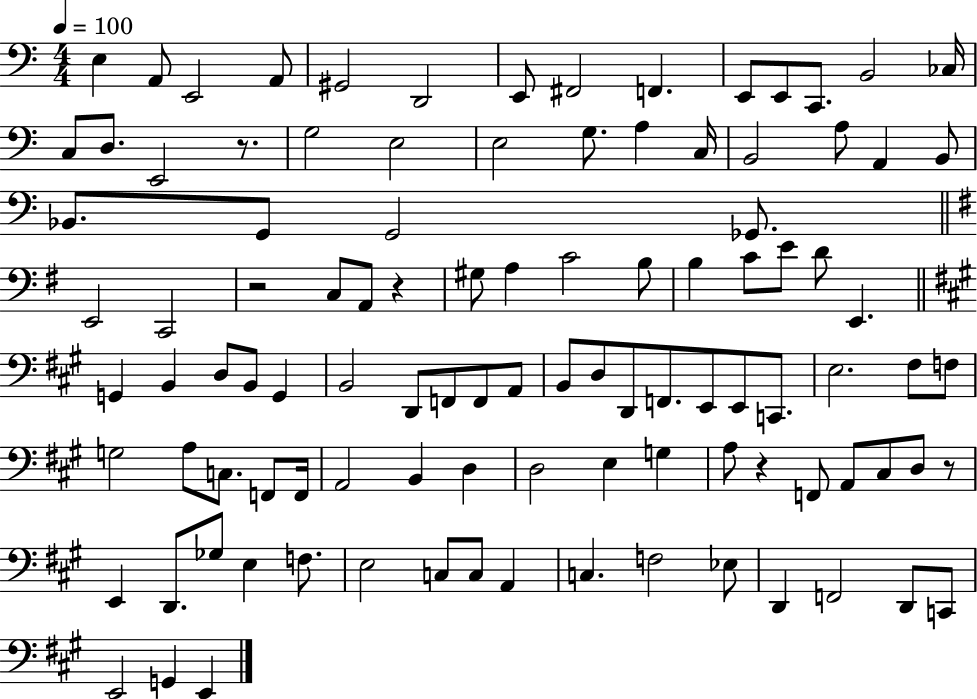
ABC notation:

X:1
T:
M:4/4
L:1/8
Q:1/4=100
K:C clef=bass
E,2 A,, E,,4 A,, | ^G,,4 D,,4 | E,, ^F,,4 =F,,3 | E,, E,, C,,3/2 B,,4 _C,/2 |
C, D,3/2 E,,4 z3/2 | G,4 E,4 | E,4 G,3/2 A,2 C,/2 | B,,4 A, A,,2 B,, |
_B,,3/2 G,, G,,4 _G,,3/2 ||
K:Em clef=bass
E,,4 C,,4 | z4 C, A,, z2 | ^G, A,2 C4 B, | B,2 C E D E,,3 ||
K:A clef=bass
=G,,2 B,,2 D, B,, =G,,2 | B,,4 D,, =F,, =F,, A,, | B,, D, D,, =F,,3/2 E,, E,, =C,,3/2 | E,6 F, =F, |
=G,4 A, =C,3/2 =F,, =F,,/2 | A,,4 B,,2 D,2 | D,4 E,2 =G,2 | A, z2 =F,, A,, C, D, z |
E,,2 D,,3/2 _G, E,2 =F,3/2 | E,4 =C, =C, A,,2 | =C,3 =F,4 _E, | D,,2 =F,,4 D,, =C,, |
E,,4 =G,,2 E,,2 |]